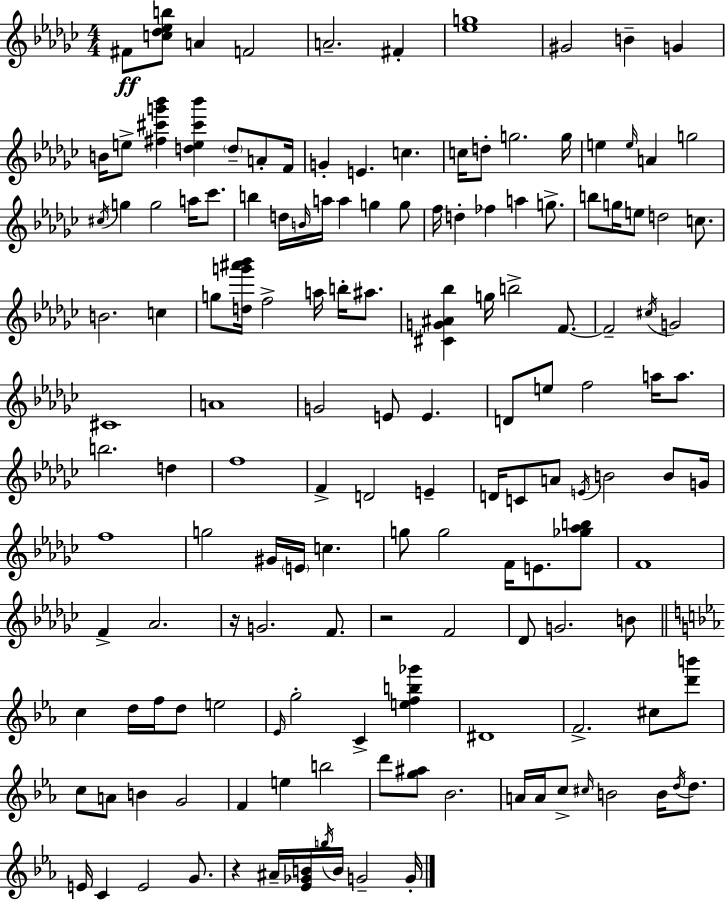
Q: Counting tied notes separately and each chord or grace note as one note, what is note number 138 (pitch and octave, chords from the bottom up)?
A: D5